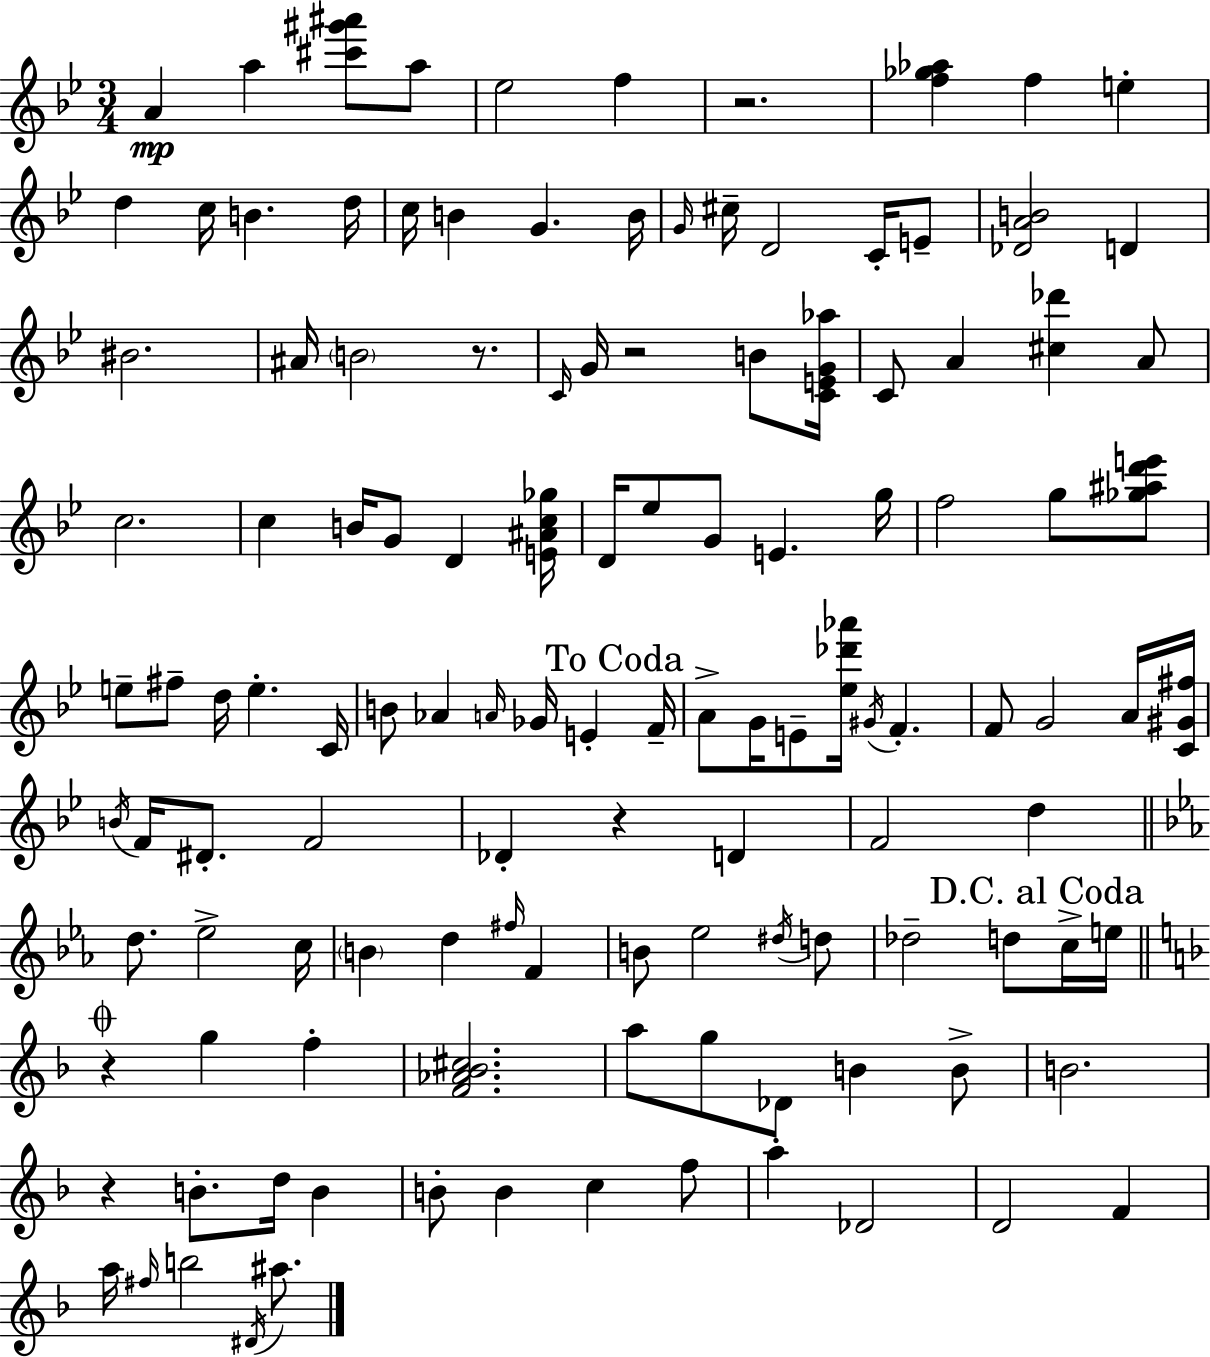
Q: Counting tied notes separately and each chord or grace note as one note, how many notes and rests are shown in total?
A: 124